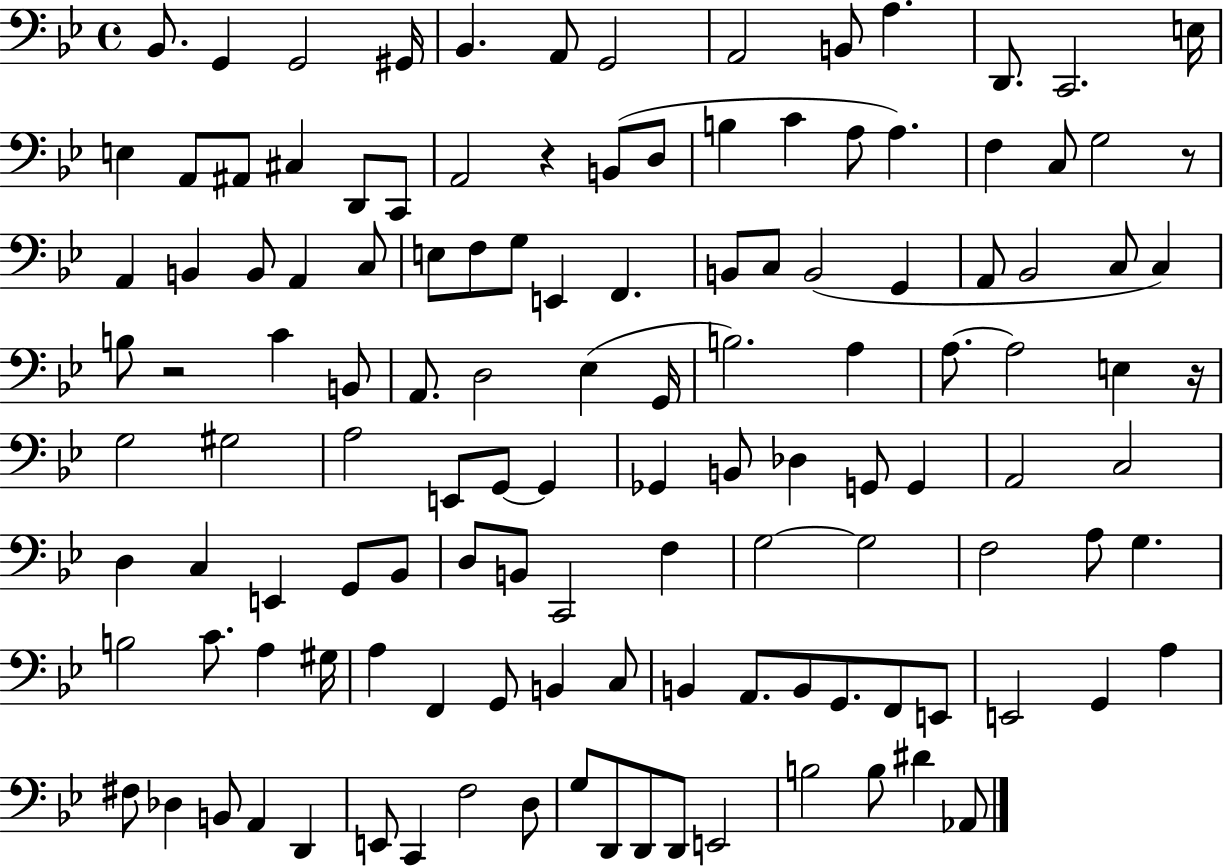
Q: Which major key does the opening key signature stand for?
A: Bb major